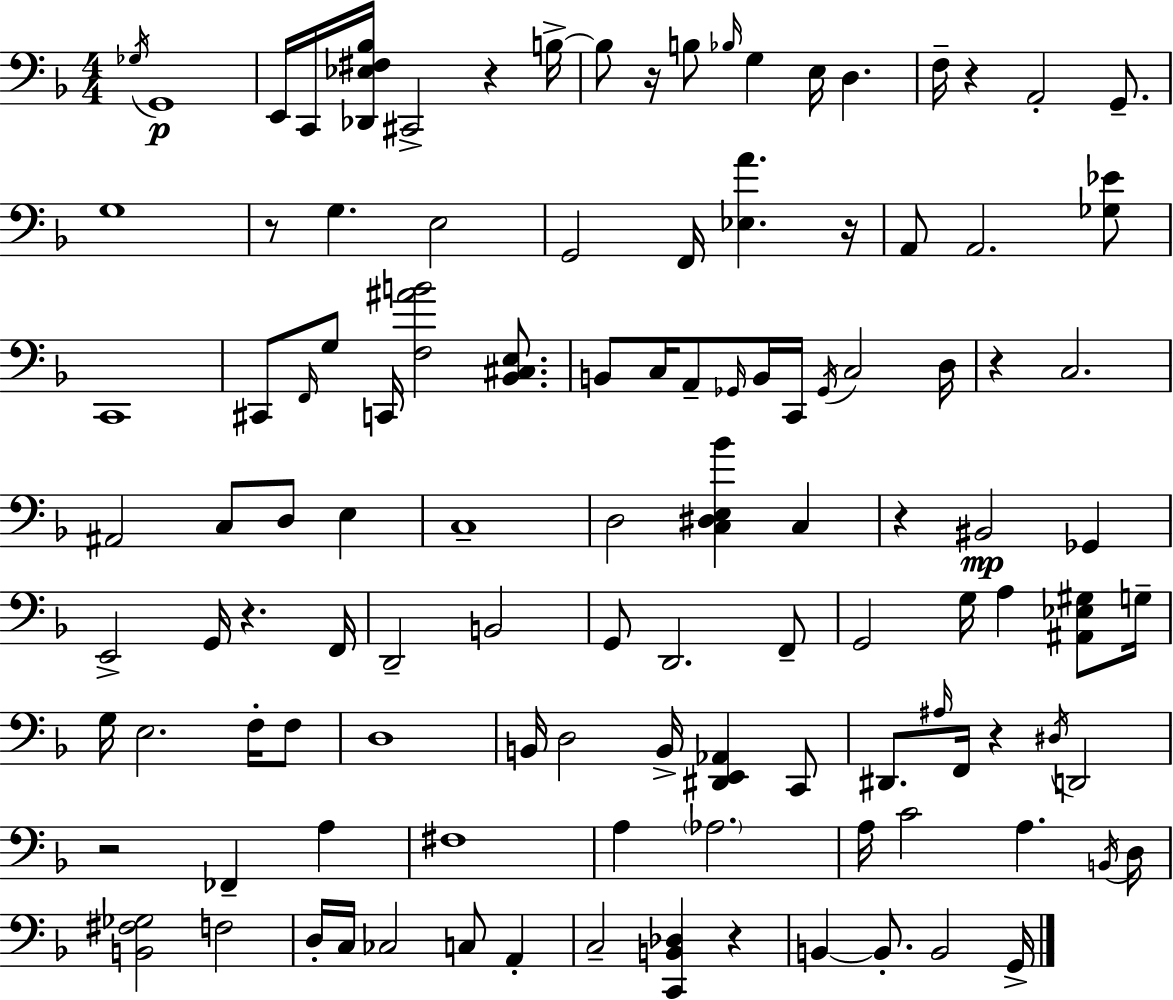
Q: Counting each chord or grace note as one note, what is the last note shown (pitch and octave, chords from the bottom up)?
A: G2